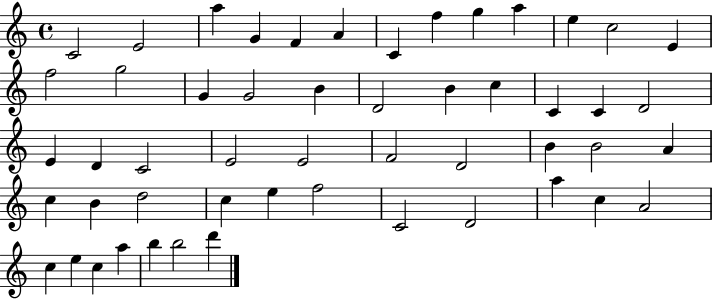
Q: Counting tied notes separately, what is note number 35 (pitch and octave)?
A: C5